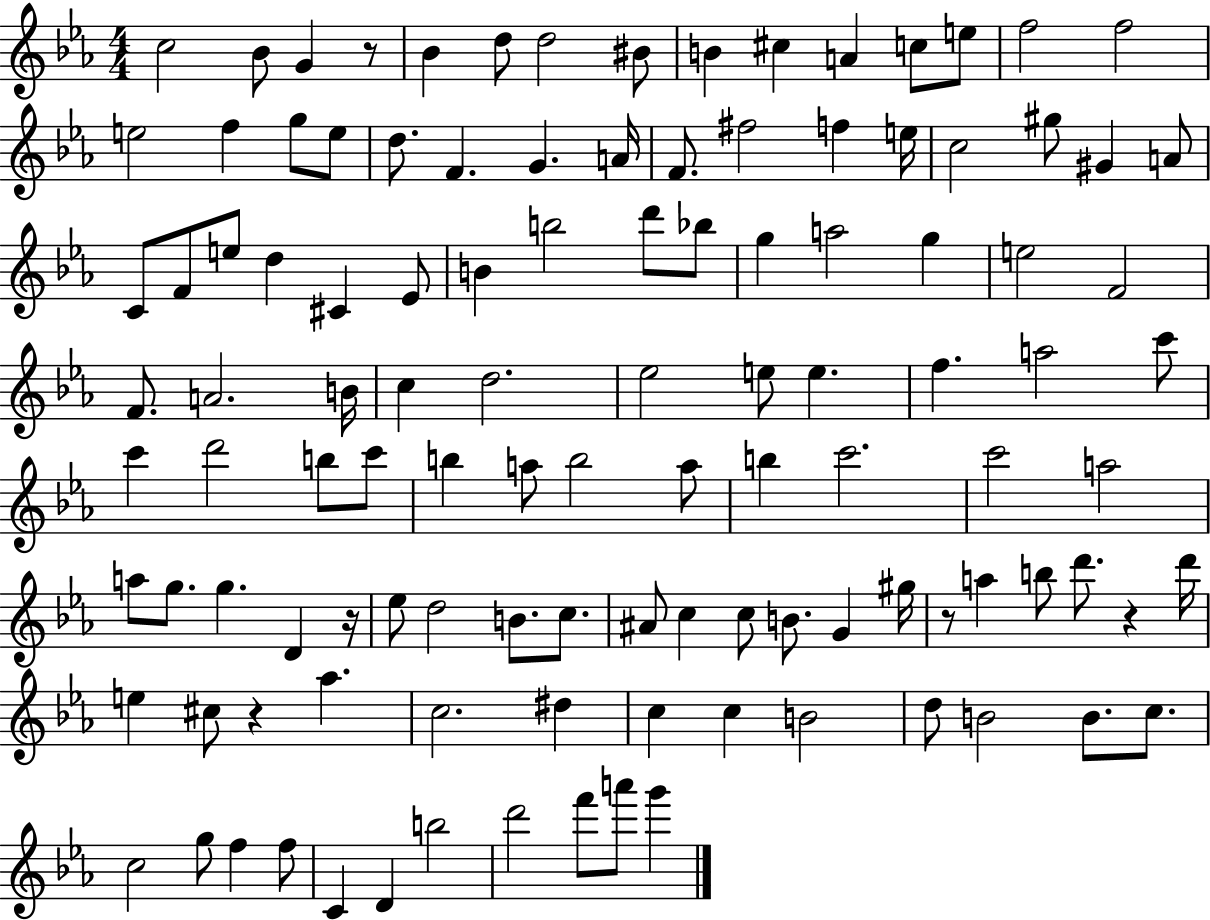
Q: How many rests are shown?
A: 5